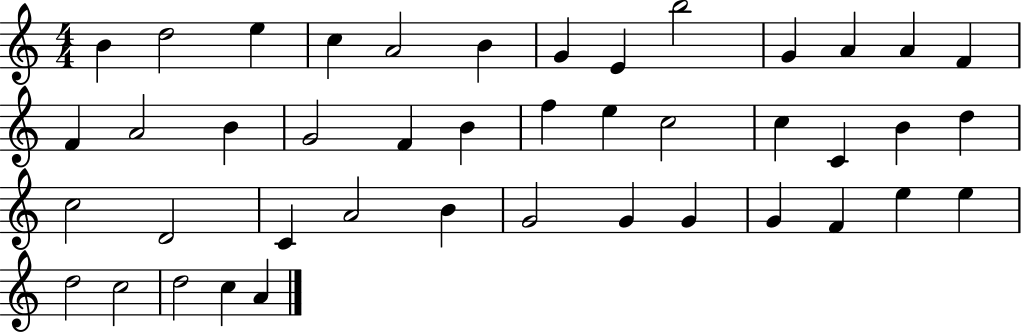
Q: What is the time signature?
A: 4/4